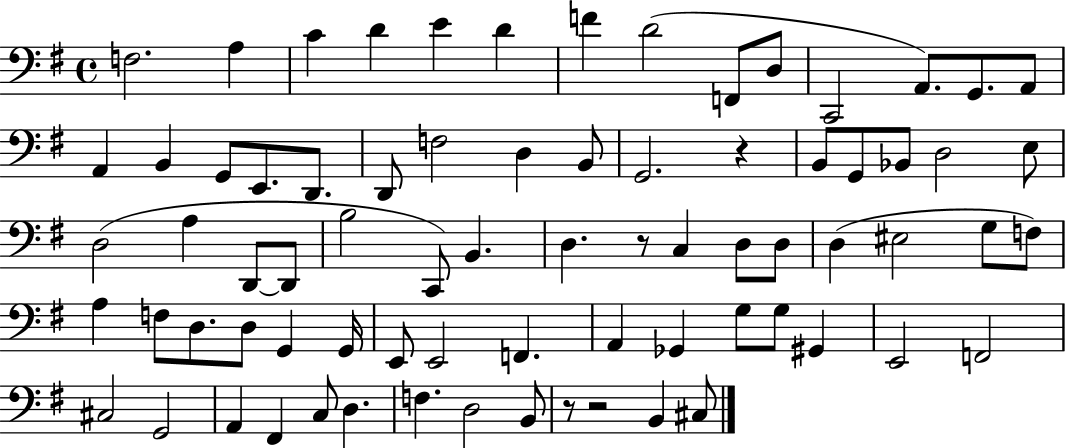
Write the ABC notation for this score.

X:1
T:
M:C
L:1/8
K:G clef=bass
=F,6 A,2 | C2 D2 E2 D2 | =F2 (D4 =F,, D, | C,,4 A,,3/2) G,,3/2 A,, |
A,,2 B,,2 G,, E,,3/2 D,,3/2 | D,, =F,4 D,2 B,, | G,,6 z2 | B,, G,, _B,, D,4 E, |
(D,4 A,2 D,,- D,, | B,4 C,,) B,,3 | D,3 z C,2 D, D, | (D,2 ^E,4 G, =F,) |
A,2 =F, D,3/2 D, G,,2 G,,/2 | E,, E,,4 =F,,3 | A,,2 _G,,2 =G, =G, ^G,,2 | E,,4 =F,,4 |
^C,4 G,,4 | A,,2 F,,2 C, D,3 | =F,3 D,4 B,, | z z4 B,,2 ^C, |]